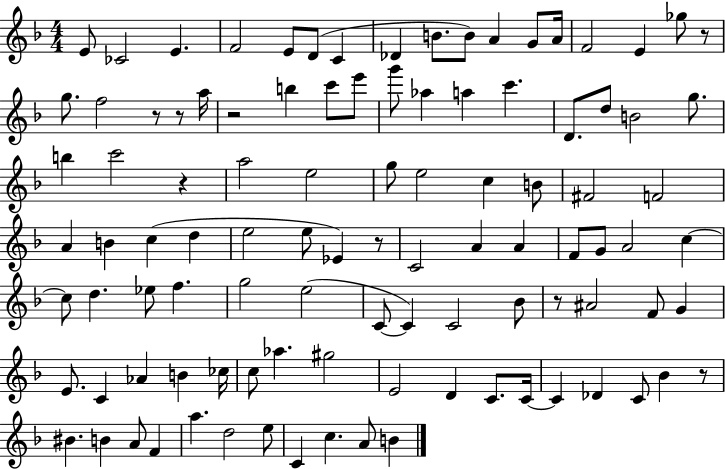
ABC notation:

X:1
T:
M:4/4
L:1/8
K:F
E _C4 E3 | F4 E (D C2 | _D2 =B3/2 =B) A2 G A/2 | F4 E2 _g z |
g3/2 f4 z z a/2 | z4 =b2 c' e' | g' _a2 =a2 c'3 | D3/2 d =B4 g3/2 |
=b2 c'4 z2 | a4 e4 | g e4 c2 =B | ^F4 =F4 |
A2 =B2 (c2 d2 | e4 e _E2) z | C4 A2 A2 | F G A4 c2- |
c d3 _e f3 | g4 (e4 | C- C2) C4 B | z ^A4 F G2 |
E3/2 C2 _A2 =B2 _c/2 | c _a3 ^g4 | E4 D2 C3/2 C/2- | C2 _D2 C B2 z |
^B3 =B2 A F2 | a3 d4 e | C2 c3 A =B2 |]